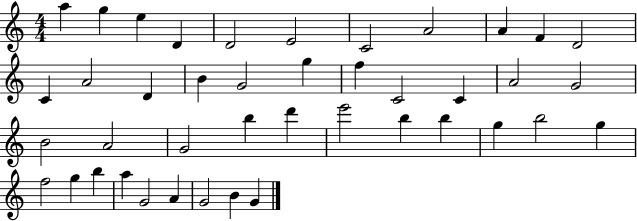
{
  \clef treble
  \numericTimeSignature
  \time 4/4
  \key c \major
  a''4 g''4 e''4 d'4 | d'2 e'2 | c'2 a'2 | a'4 f'4 d'2 | \break c'4 a'2 d'4 | b'4 g'2 g''4 | f''4 c'2 c'4 | a'2 g'2 | \break b'2 a'2 | g'2 b''4 d'''4 | e'''2 b''4 b''4 | g''4 b''2 g''4 | \break f''2 g''4 b''4 | a''4 g'2 a'4 | g'2 b'4 g'4 | \bar "|."
}